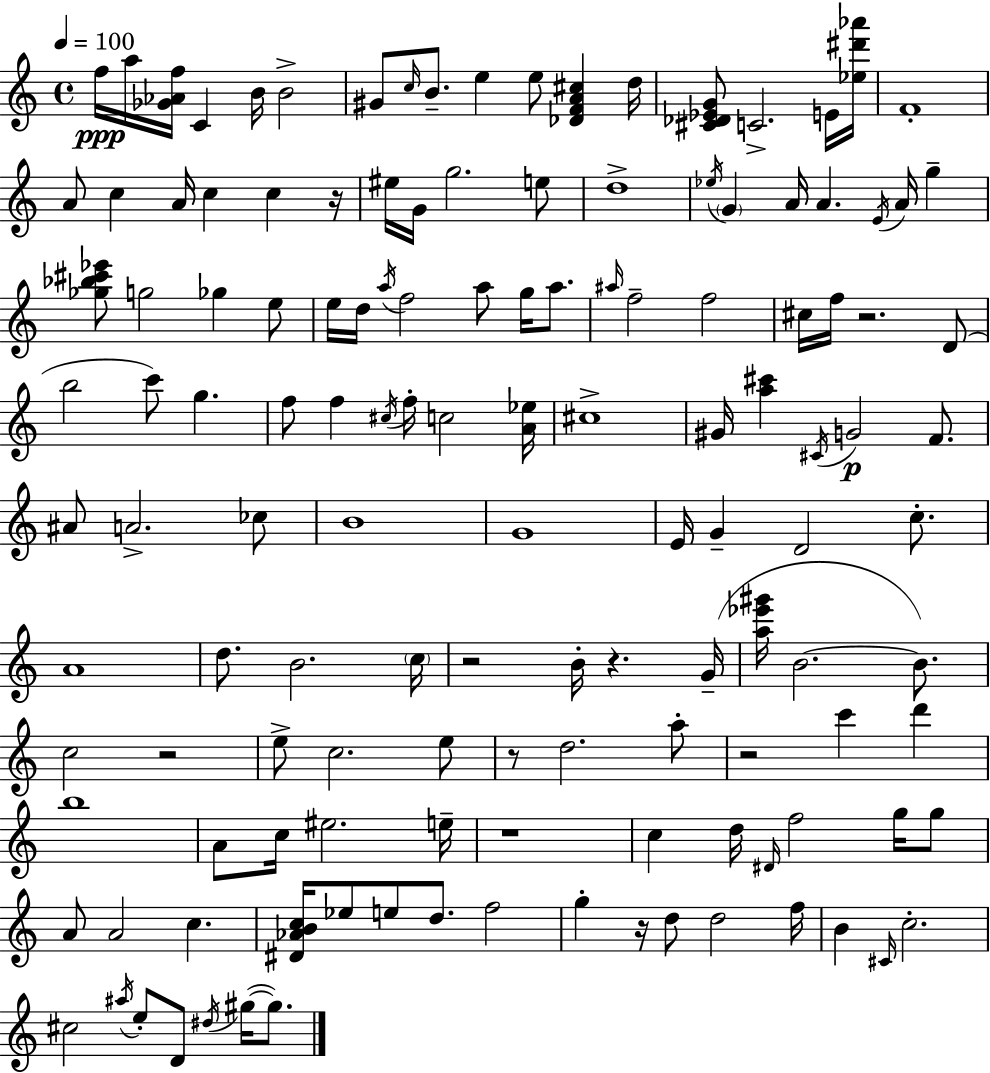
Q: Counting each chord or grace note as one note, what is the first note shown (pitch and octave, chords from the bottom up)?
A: F5